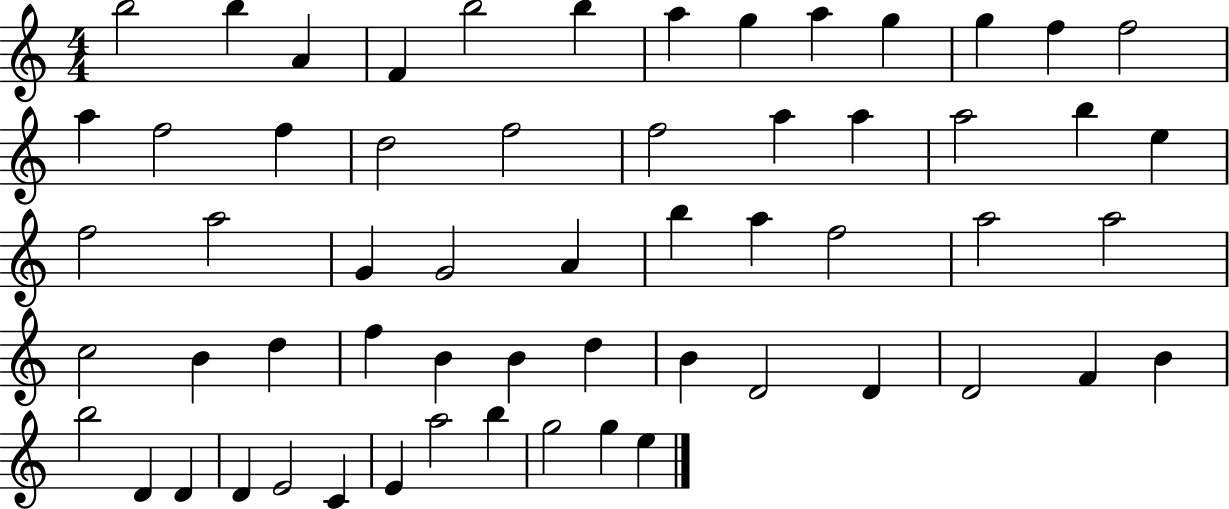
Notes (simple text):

B5/h B5/q A4/q F4/q B5/h B5/q A5/q G5/q A5/q G5/q G5/q F5/q F5/h A5/q F5/h F5/q D5/h F5/h F5/h A5/q A5/q A5/h B5/q E5/q F5/h A5/h G4/q G4/h A4/q B5/q A5/q F5/h A5/h A5/h C5/h B4/q D5/q F5/q B4/q B4/q D5/q B4/q D4/h D4/q D4/h F4/q B4/q B5/h D4/q D4/q D4/q E4/h C4/q E4/q A5/h B5/q G5/h G5/q E5/q